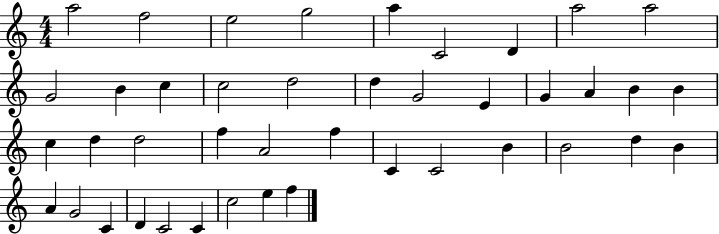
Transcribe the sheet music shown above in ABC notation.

X:1
T:
M:4/4
L:1/8
K:C
a4 f4 | e4 g4 | a2 C4 D2 | a4 a4 |
G4 B2 c2 | c4 d4 | d2 G4 E2 | G2 A2 B2 B2 |
c2 d2 d4 | f2 A4 f2 | C2 C4 B2 | B4 d2 B2 |
A2 G4 C2 | D2 C4 C2 | c4 e2 f2 |]